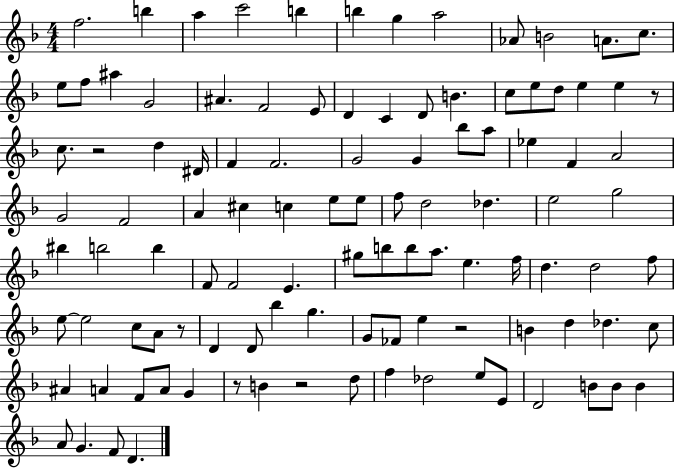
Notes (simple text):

F5/h. B5/q A5/q C6/h B5/q B5/q G5/q A5/h Ab4/e B4/h A4/e. C5/e. E5/e F5/e A#5/q G4/h A#4/q. F4/h E4/e D4/q C4/q D4/e B4/q. C5/e E5/e D5/e E5/q E5/q R/e C5/e. R/h D5/q D#4/s F4/q F4/h. G4/h G4/q Bb5/e A5/e Eb5/q F4/q A4/h G4/h F4/h A4/q C#5/q C5/q E5/e E5/e F5/e D5/h Db5/q. E5/h G5/h B#5/q B5/h B5/q F4/e F4/h E4/q. G#5/e B5/e B5/e A5/e. E5/q. F5/s D5/q. D5/h F5/e E5/e E5/h C5/e A4/e R/e D4/q D4/e Bb5/q G5/q. G4/e Fb4/e E5/q R/h B4/q D5/q Db5/q. C5/e A#4/q A4/q F4/e A4/e G4/q R/e B4/q R/h D5/e F5/q Db5/h E5/e E4/e D4/h B4/e B4/e B4/q A4/e G4/q. F4/e D4/q.